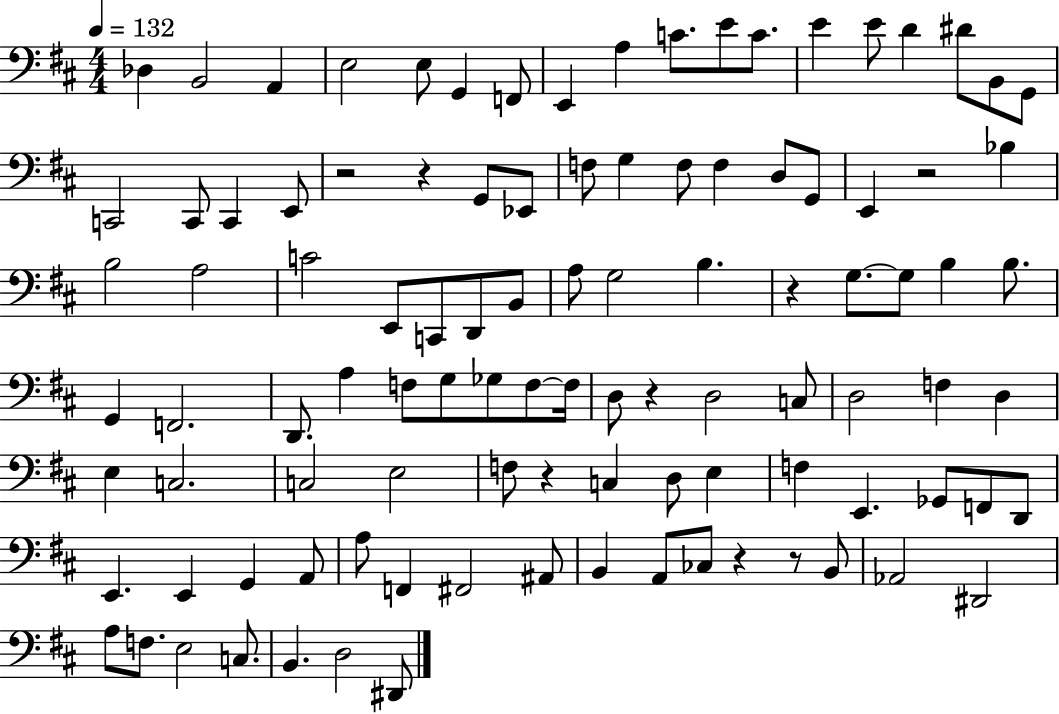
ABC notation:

X:1
T:
M:4/4
L:1/8
Q:1/4=132
K:D clef=bass
_D,2 B,,4 A,,2 | E,4 E, G,,2 =F,, | E,,2 A,2 =C3/2 E =C3/2 | E2 E D2 ^D B,, G,, |
=C,,4 =C,, =C,,2 E,, | z4 z2 G,, _E,, | =F, G,2 =F, =F,2 D, G,, | E,,2 z4 _B,2 |
B,4 A,4 | =C4 E,, =C,, D,, B,, | A, G,4 B,3 | z2 G,3/2- G, B,2 B,3/2 |
G,,2 =F,,6 | D,,3/2 A,2 =F, G, _G, =F,- =F,/2 | D, z2 D,4 =C, | D,4 =F,2 D,2 |
E,2 =C,6 | =C,4 E,4 | =F, z2 =C,2 D, E,2 | =F,2 E,,3 _G,, =F,, D,, |
E,,3 E,,2 G,,2 A,, | A, =F,,2 ^F,,4 ^A,, | B,,2 A,, _C, z2 z B,, | _A,,4 ^D,,4 |
A, =F,3/2 E,4 =C,3/2 | B,,3 D,4 ^D,, |]